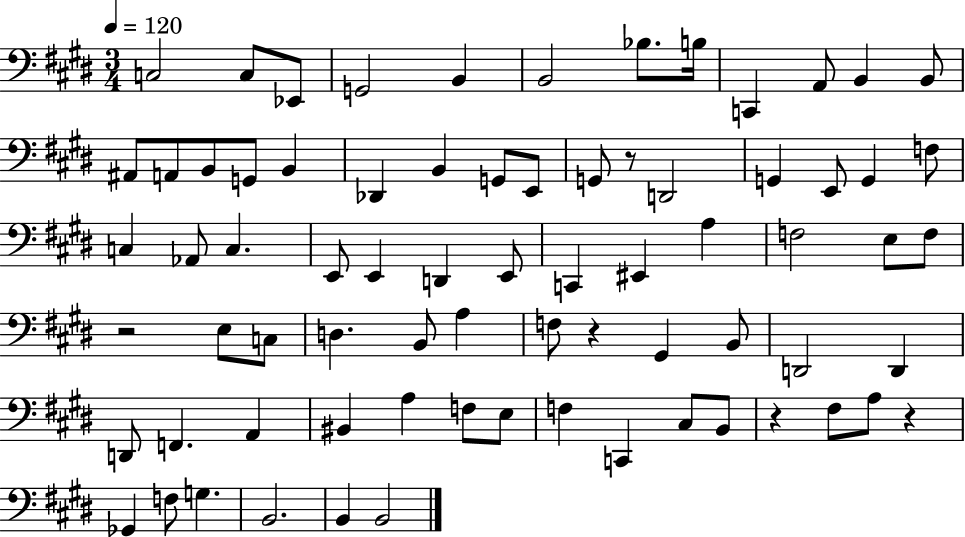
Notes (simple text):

C3/h C3/e Eb2/e G2/h B2/q B2/h Bb3/e. B3/s C2/q A2/e B2/q B2/e A#2/e A2/e B2/e G2/e B2/q Db2/q B2/q G2/e E2/e G2/e R/e D2/h G2/q E2/e G2/q F3/e C3/q Ab2/e C3/q. E2/e E2/q D2/q E2/e C2/q E#2/q A3/q F3/h E3/e F3/e R/h E3/e C3/e D3/q. B2/e A3/q F3/e R/q G#2/q B2/e D2/h D2/q D2/e F2/q. A2/q B#2/q A3/q F3/e E3/e F3/q C2/q C#3/e B2/e R/q F#3/e A3/e R/q Gb2/q F3/e G3/q. B2/h. B2/q B2/h